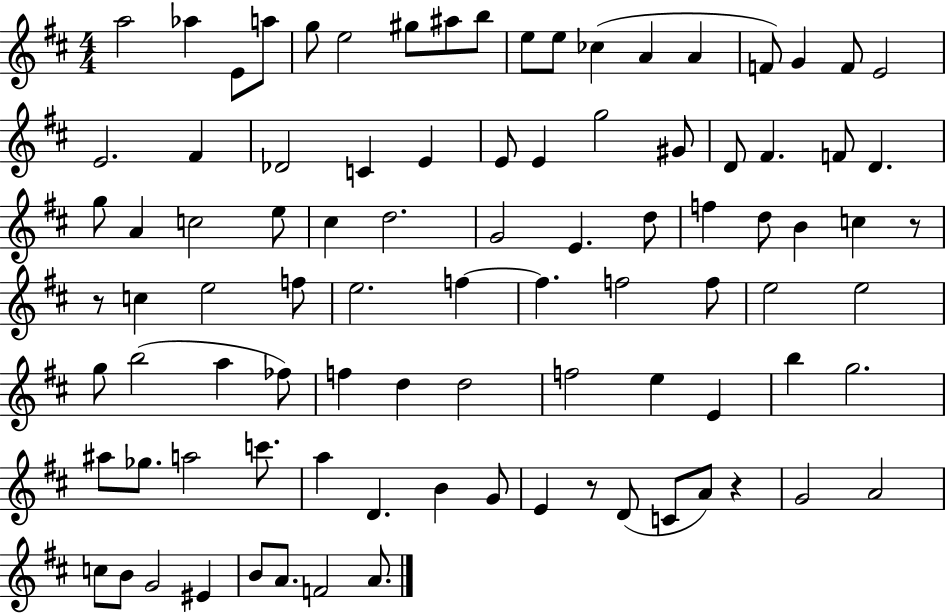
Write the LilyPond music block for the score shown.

{
  \clef treble
  \numericTimeSignature
  \time 4/4
  \key d \major
  a''2 aes''4 e'8 a''8 | g''8 e''2 gis''8 ais''8 b''8 | e''8 e''8 ces''4( a'4 a'4 | f'8) g'4 f'8 e'2 | \break e'2. fis'4 | des'2 c'4 e'4 | e'8 e'4 g''2 gis'8 | d'8 fis'4. f'8 d'4. | \break g''8 a'4 c''2 e''8 | cis''4 d''2. | g'2 e'4. d''8 | f''4 d''8 b'4 c''4 r8 | \break r8 c''4 e''2 f''8 | e''2. f''4~ | f''4. f''2 f''8 | e''2 e''2 | \break g''8 b''2( a''4 fes''8) | f''4 d''4 d''2 | f''2 e''4 e'4 | b''4 g''2. | \break ais''8 ges''8. a''2 c'''8. | a''4 d'4. b'4 g'8 | e'4 r8 d'8( c'8 a'8) r4 | g'2 a'2 | \break c''8 b'8 g'2 eis'4 | b'8 a'8. f'2 a'8. | \bar "|."
}